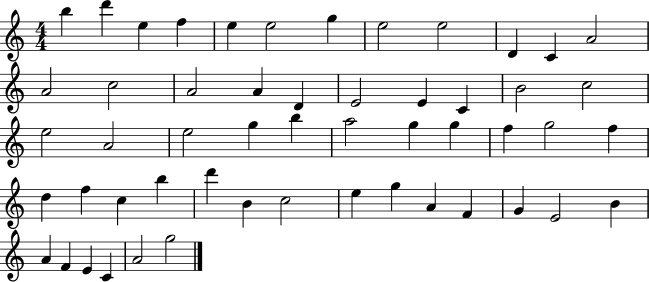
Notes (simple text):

B5/q D6/q E5/q F5/q E5/q E5/h G5/q E5/h E5/h D4/q C4/q A4/h A4/h C5/h A4/h A4/q D4/q E4/h E4/q C4/q B4/h C5/h E5/h A4/h E5/h G5/q B5/q A5/h G5/q G5/q F5/q G5/h F5/q D5/q F5/q C5/q B5/q D6/q B4/q C5/h E5/q G5/q A4/q F4/q G4/q E4/h B4/q A4/q F4/q E4/q C4/q A4/h G5/h